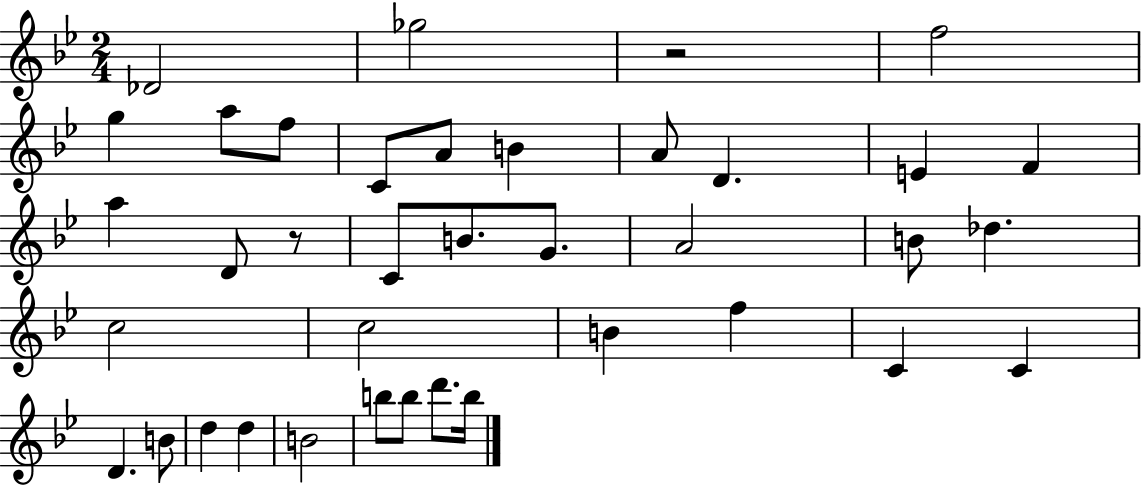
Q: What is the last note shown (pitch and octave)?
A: B5